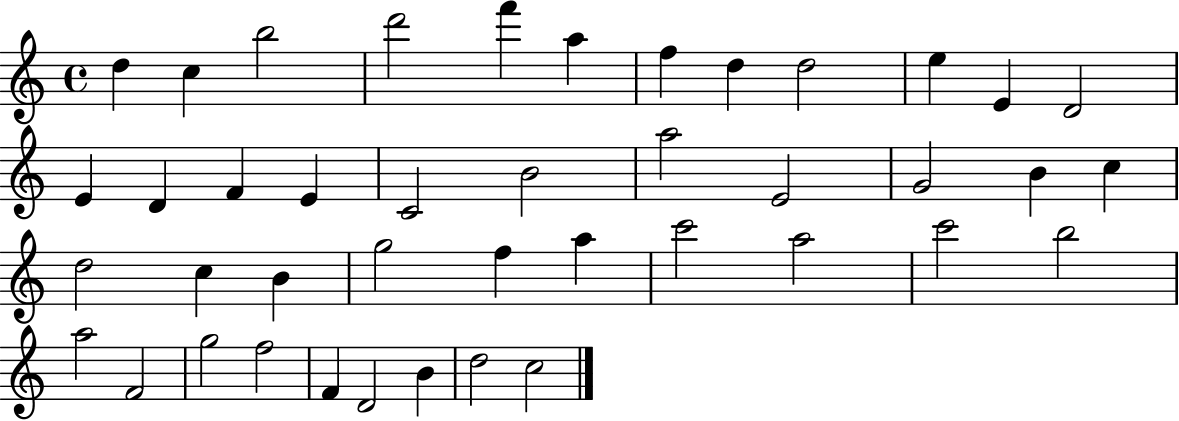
{
  \clef treble
  \time 4/4
  \defaultTimeSignature
  \key c \major
  d''4 c''4 b''2 | d'''2 f'''4 a''4 | f''4 d''4 d''2 | e''4 e'4 d'2 | \break e'4 d'4 f'4 e'4 | c'2 b'2 | a''2 e'2 | g'2 b'4 c''4 | \break d''2 c''4 b'4 | g''2 f''4 a''4 | c'''2 a''2 | c'''2 b''2 | \break a''2 f'2 | g''2 f''2 | f'4 d'2 b'4 | d''2 c''2 | \break \bar "|."
}